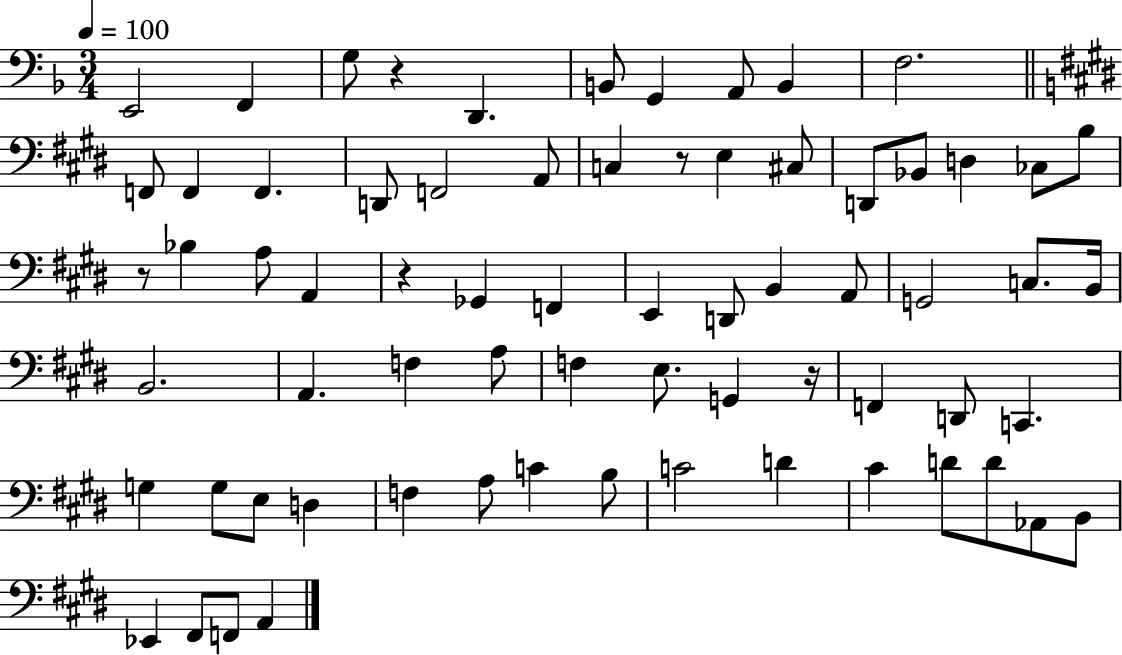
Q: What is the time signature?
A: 3/4